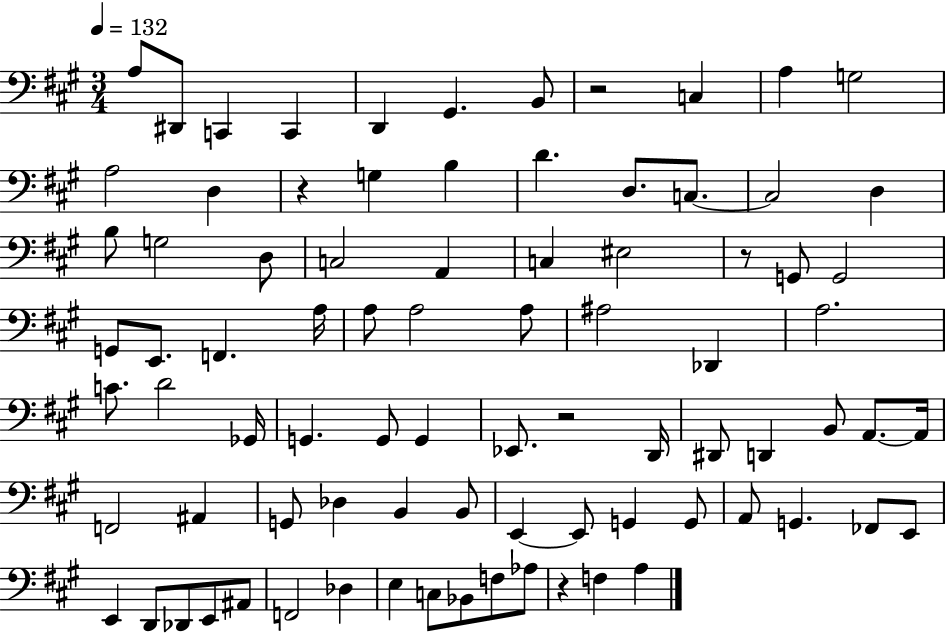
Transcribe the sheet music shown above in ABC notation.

X:1
T:
M:3/4
L:1/8
Q:1/4=132
K:A clef=bass
A, ^D,, =C,,2 =C,,2 | D,,2 G,,3 B,, | z4 =C,2 | A,2 =G,4 |
A,4 D,2 | z2 =G,2 B,2 | D3 D,3/2 =C,3/2- | =C,4 D,2 |
B, =G,4 D, | =C,4 A,,2 | =C,2 ^E,4 | z =G,, =G,,4 |
=G,, E,,3/2 =F,,3 A,/2 | A, A,4 A, | ^A,4 _D,,2 | A,6 |
=C3/2 D4 _G,,/2 | =G,,3 =G,, =G,,2 | _E,,3/2 z4 D,,/2 | ^D,, =D,,2 B,, A,,3/2- A,,/2 |
=F,,4 ^A,,2 | =G,, _D,2 B,,2 B,, | E,,2- E,, =G,,2 =G,, | A,, =G,,3 _F,, E,, |
E,,2 D,, _D,, E,, ^A,, | =F,,4 _D,2 | E,2 =C, _B,, =F, _A, | z2 =F,2 A,2 |]